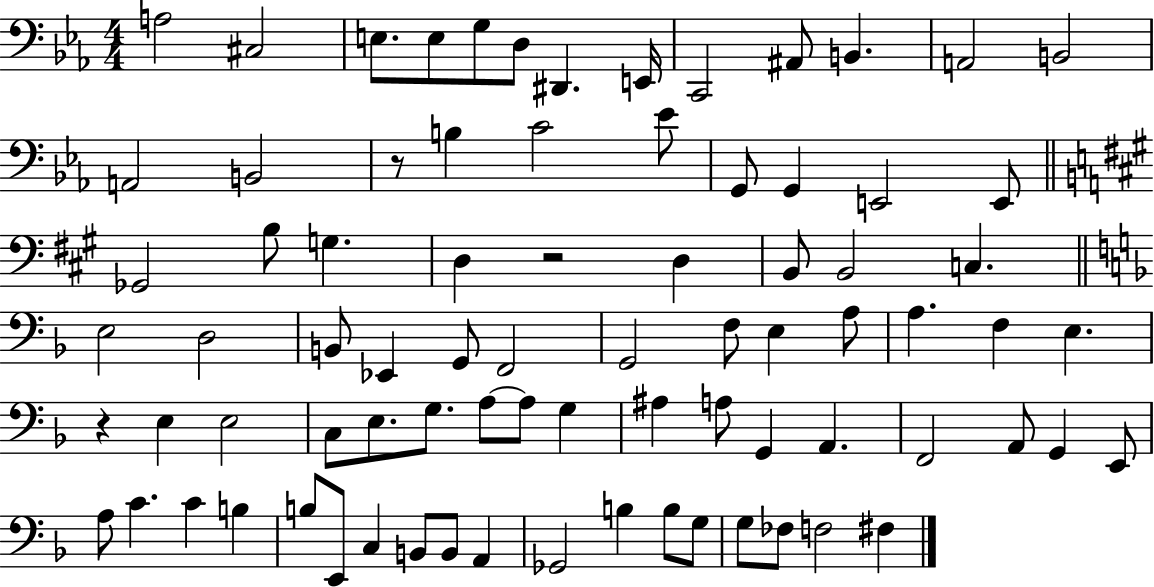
{
  \clef bass
  \numericTimeSignature
  \time 4/4
  \key ees \major
  a2 cis2 | e8. e8 g8 d8 dis,4. e,16 | c,2 ais,8 b,4. | a,2 b,2 | \break a,2 b,2 | r8 b4 c'2 ees'8 | g,8 g,4 e,2 e,8 | \bar "||" \break \key a \major ges,2 b8 g4. | d4 r2 d4 | b,8 b,2 c4. | \bar "||" \break \key f \major e2 d2 | b,8 ees,4 g,8 f,2 | g,2 f8 e4 a8 | a4. f4 e4. | \break r4 e4 e2 | c8 e8. g8. a8~ a8 g4 | ais4 a8 g,4 a,4. | f,2 a,8 g,4 e,8 | \break a8 c'4. c'4 b4 | b8 e,8 c4 b,8 b,8 a,4 | ges,2 b4 b8 g8 | g8 fes8 f2 fis4 | \break \bar "|."
}